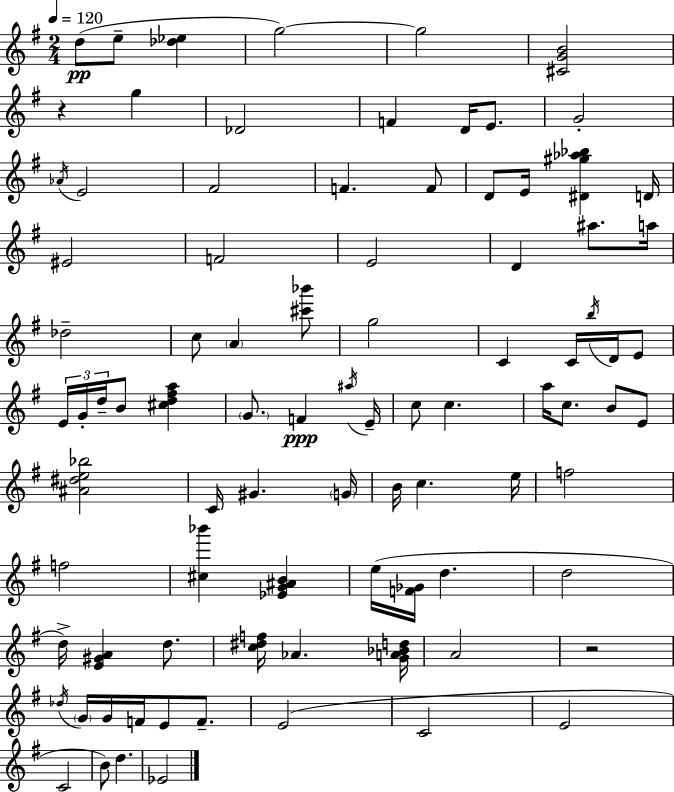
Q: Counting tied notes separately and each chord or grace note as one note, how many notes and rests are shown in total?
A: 89